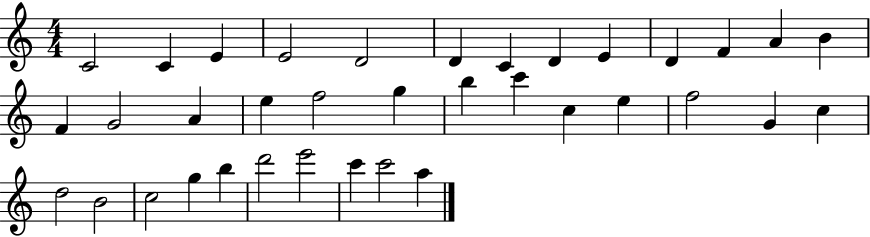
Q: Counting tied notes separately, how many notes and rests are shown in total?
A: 36